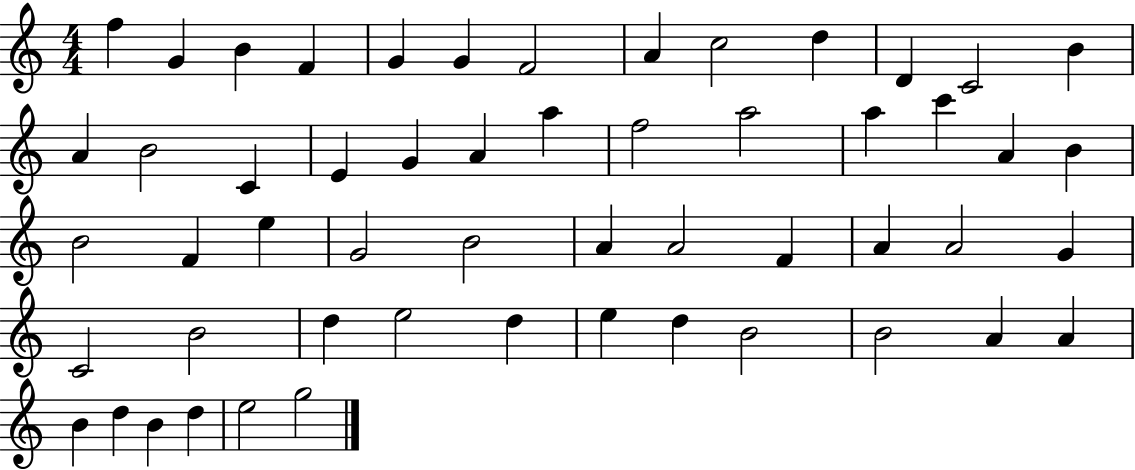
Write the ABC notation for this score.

X:1
T:
M:4/4
L:1/8
K:C
f2 G2 B2 F2 | G2 G2 F4 | A2 c4 d2 | D2 C4 B2 |
A2 B4 C2 | E2 G2 A2 a2 | f4 a4 | a2 c'2 A2 B2 |
B4 F2 e2 | G4 B4 | A2 A4 F2 | A2 A4 G2 |
C4 B4 | d2 e4 d2 | e2 d2 B4 | B4 A2 A2 |
B2 d2 B2 d2 | e4 g4 |]